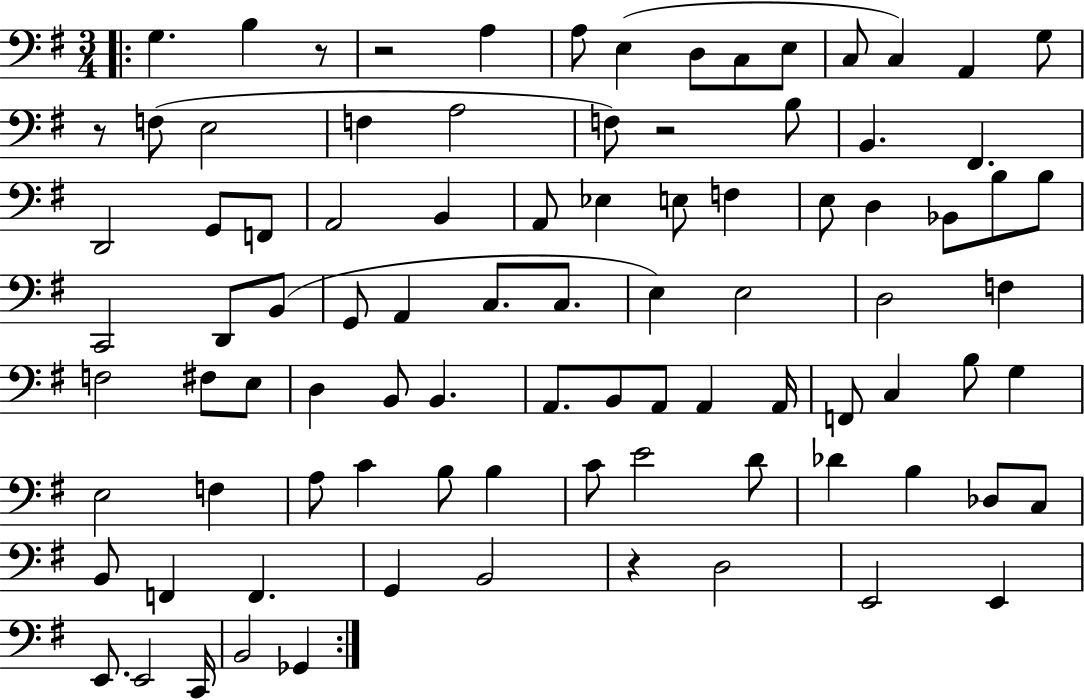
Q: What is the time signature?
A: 3/4